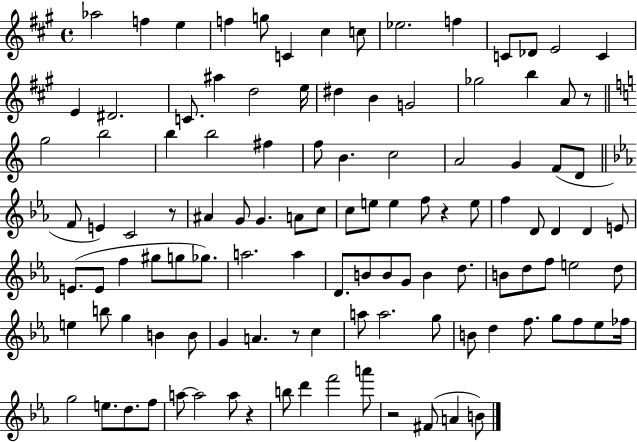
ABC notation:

X:1
T:
M:C
L:1/8
K:A
_a4 =f2 e2 | =f2 =g =C2 ^c2 =c | _e6 =f2 | =C _D E4 =C2 |
E2 ^D6 | =C3/2 ^a2 d4 e/2 | ^d2 B2 =G4 | _g4 b2 A z ||
K:C
g4 b4 | b2 b4 ^f2 | f B3 c4 | A4 G2 (F D ||
K:Eb
F =E2) C4 z | ^A2 G G3 =A c | c =e =e2 f z2 =e | f2 D D2 D2 =E |
(=E3/2 =E f2 ^g =g _g3/2) | =a6 =a2 | D3/2 =B =B G =B2 d3/2 | =B d f =e4 d |
=e2 =b g2 =B2 =B | G2 =A3 z c2 | =a =a6 g | =B d2 f3/2 g f e _f/2 |
g4 =e3/2 d3/2 f | =a- =a4 =a z2 | =b d'2 f'4 =a' | z4 (^F =A2 =B) |]